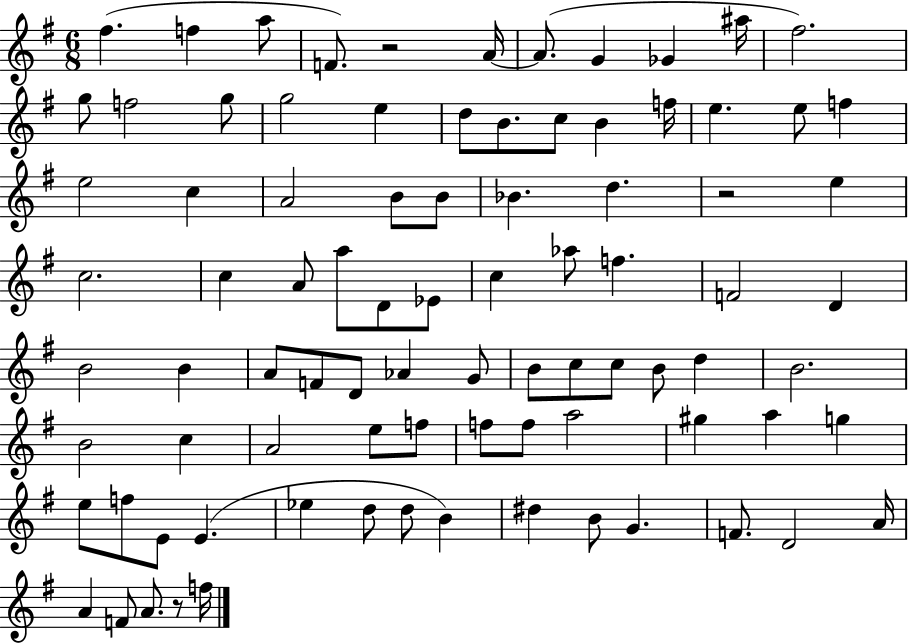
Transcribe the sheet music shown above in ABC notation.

X:1
T:
M:6/8
L:1/8
K:G
(f3 =f2 a | =F3/2) z4 A/2- | (A3/2 G2 _G2 ^a/2 | f6) |
g =f4 g | g4 e2 | d B3/2 c B2 =f/2 | e3 e =f2 |
e4 c2 | A4 B B | _B3 d3 | z4 e2 |
c6 | c2 A a D _E | c2 _a =f3 | =F4 D2 |
B4 B2 | A =F D _A2 G | B c c B d2 | B6 |
B4 c2 | A4 e =f | =f =f a4 | ^g2 a2 =g2 |
e =f E (E3 | _e2 d d B2) | ^d2 B G3 | =F3/2 D4 A/2 |
A2 =F A3/2 z =f/2 |]